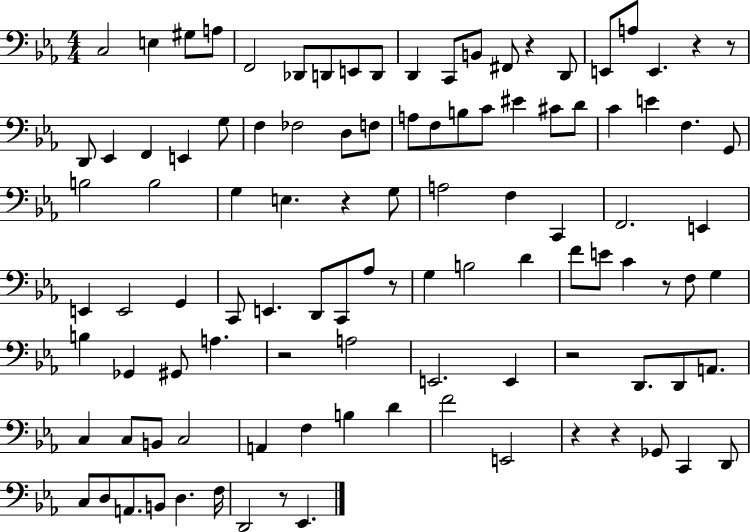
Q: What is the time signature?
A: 4/4